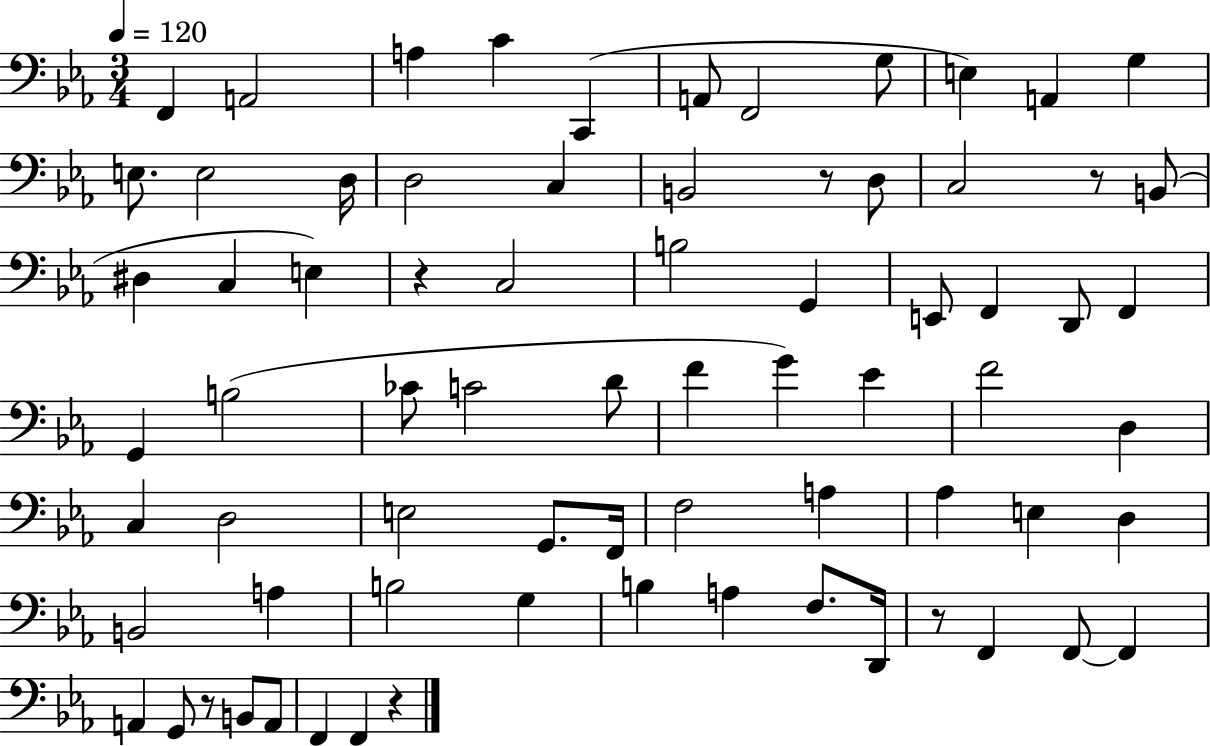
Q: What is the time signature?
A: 3/4